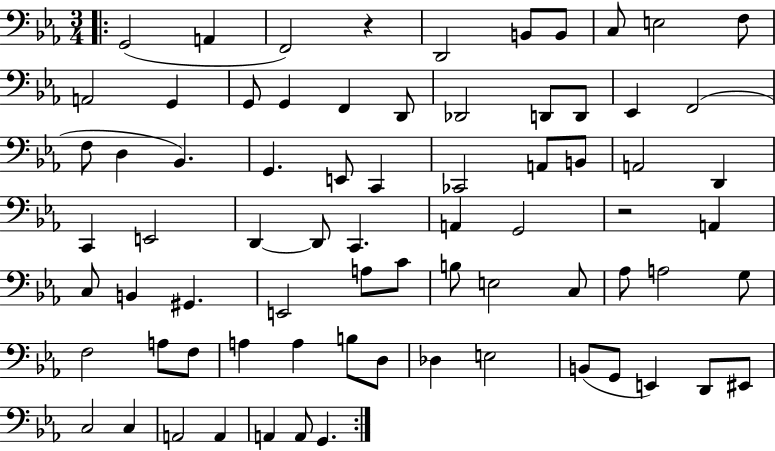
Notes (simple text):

G2/h A2/q F2/h R/q D2/h B2/e B2/e C3/e E3/h F3/e A2/h G2/q G2/e G2/q F2/q D2/e Db2/h D2/e D2/e Eb2/q F2/h F3/e D3/q Bb2/q. G2/q. E2/e C2/q Cb2/h A2/e B2/e A2/h D2/q C2/q E2/h D2/q D2/e C2/q. A2/q G2/h R/h A2/q C3/e B2/q G#2/q. E2/h A3/e C4/e B3/e E3/h C3/e Ab3/e A3/h G3/e F3/h A3/e F3/e A3/q A3/q B3/e D3/e Db3/q E3/h B2/e G2/e E2/q D2/e E#2/e C3/h C3/q A2/h A2/q A2/q A2/e G2/q.